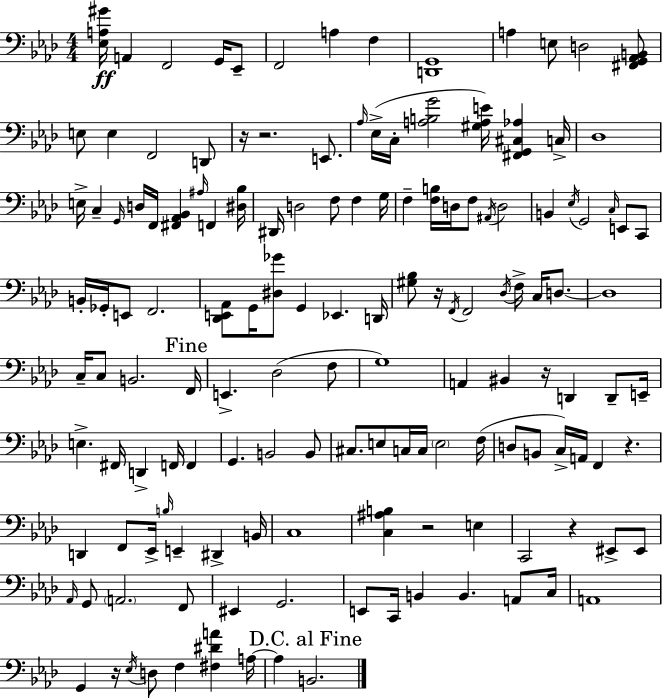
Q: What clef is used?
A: bass